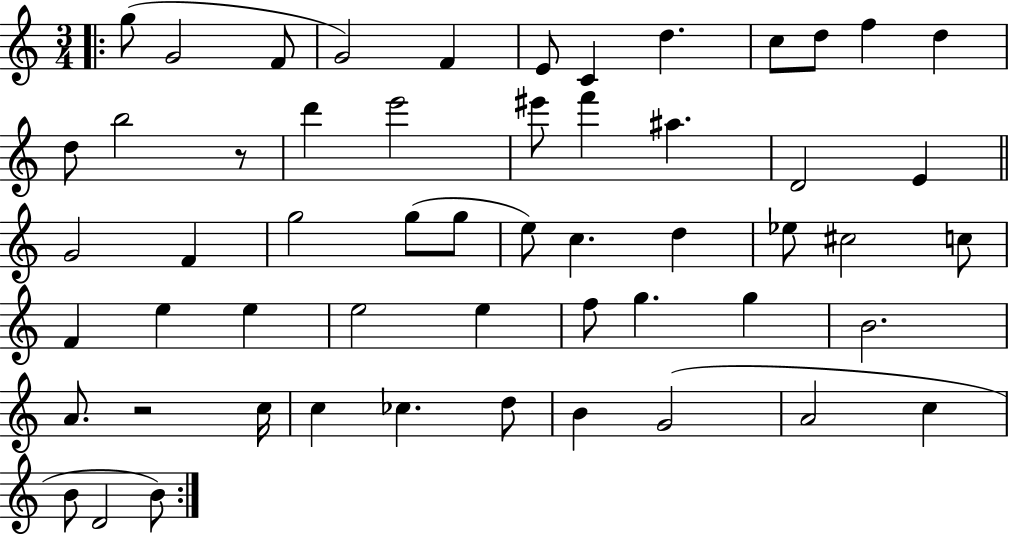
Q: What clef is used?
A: treble